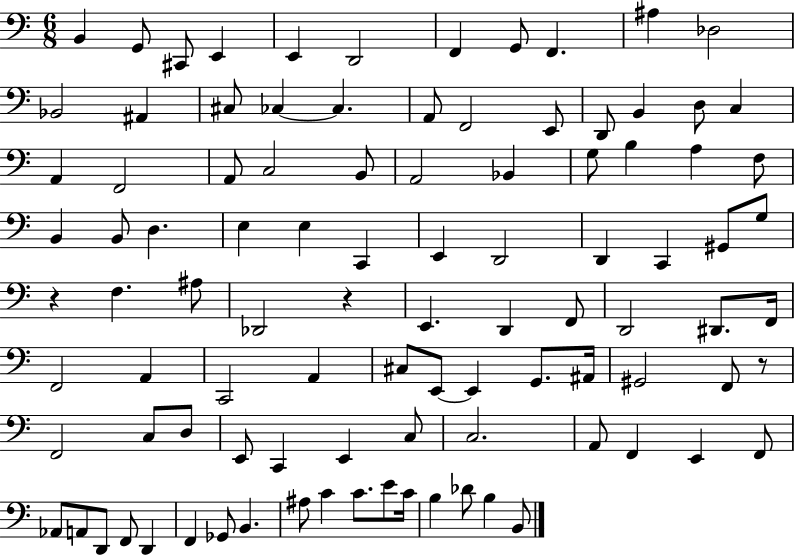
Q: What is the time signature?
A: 6/8